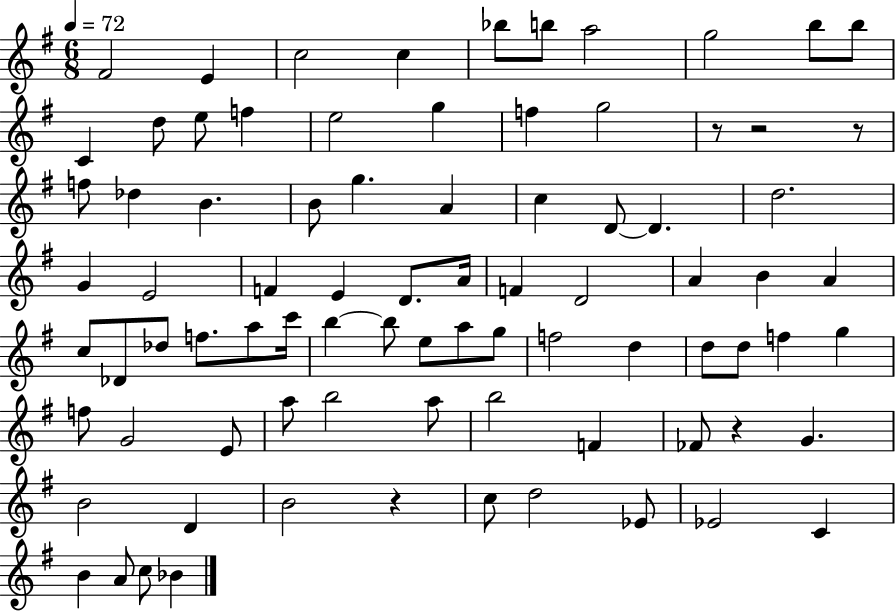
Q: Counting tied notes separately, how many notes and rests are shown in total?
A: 83